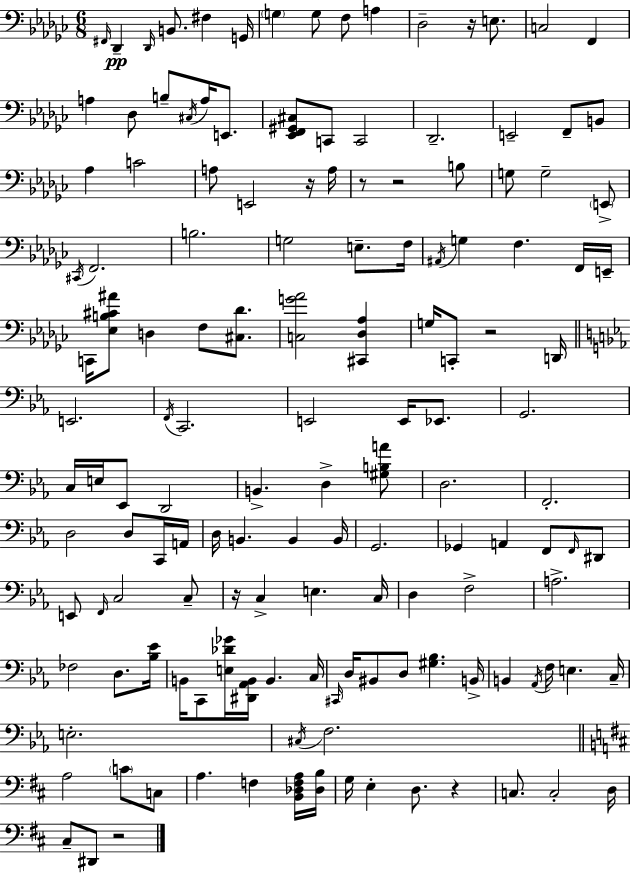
{
  \clef bass
  \numericTimeSignature
  \time 6/8
  \key ees \minor
  \grace { fis,16 }\pp des,4-- \grace { des,16 } b,8. fis4 g,16 | \parenthesize g4 g8 f8 a4 | des2-- r16 e8. | c2 f,4 | \break a4 des8 b8-- \acciaccatura { cis16 } a16 e,8. | <ees, f, gis, cis>8 c,8 c,2 | des,2.-- | e,2-- f,8-- b,8 | \break aes4 c'2 | a8 e,2 r16 a16 | r8 r2 b8 | g8 g2-- \parenthesize e,8-> | \break \acciaccatura { cis,16 } f,2. | b2. | g2 e8.-- f16 | \acciaccatura { ais,16 } g4 f4. f,16 e,16-- | \break c,16 <ees b cis' ais'>8 d4 f8 <cis des'>8. | <c g' aes'>2 <cis, des aes>4 | g16 c,8-. r2 d,16 | \bar "||" \break \key c \minor e,2. | \acciaccatura { f,16 } c,2. | e,2 e,16 ees,8. | g,2. | \break c16 e16 ees,8 d,2 | b,4.-> d4-> <gis b a'>8 | d2. | f,2.-. | \break d2 d8 c,16 a,16 | d16 b,4. b,4 b,16 | g,2. | ges,4 a,4 f,8 \grace { f,16 } dis,8 | \break e,8 \grace { f,16 } c2 c8-- | r16 c4-> e4. c16 | d4 f2-> | a2.-> | \break fes2 d8. <bes ees'>16 | b,16 c,8 <e des' ges'>16 <dis, aes, b,>16 b,4. c16 | \grace { cis,16 } d16 bis,8 d8 <gis bes>4. b,16-> | b,4 \acciaccatura { aes,16 } f16 e4. c16-- | \break e2.-. | \acciaccatura { cis16 } f2. | \bar "||" \break \key d \major a2 \parenthesize c'8 c8 | a4. f4 <b, des f a>16 <des b>16 | g16 e4-. d8. r4 | c8. c2-. d16 | \break cis8-- dis,8 r2 | \bar "|."
}